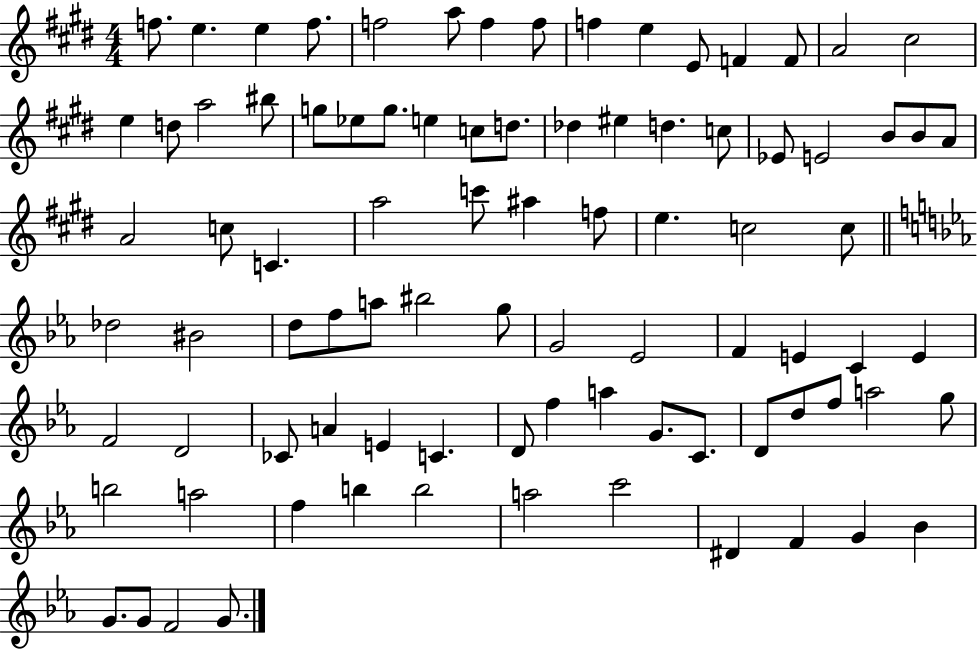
{
  \clef treble
  \numericTimeSignature
  \time 4/4
  \key e \major
  f''8. e''4. e''4 f''8. | f''2 a''8 f''4 f''8 | f''4 e''4 e'8 f'4 f'8 | a'2 cis''2 | \break e''4 d''8 a''2 bis''8 | g''8 ees''8 g''8. e''4 c''8 d''8. | des''4 eis''4 d''4. c''8 | ees'8 e'2 b'8 b'8 a'8 | \break a'2 c''8 c'4. | a''2 c'''8 ais''4 f''8 | e''4. c''2 c''8 | \bar "||" \break \key c \minor des''2 bis'2 | d''8 f''8 a''8 bis''2 g''8 | g'2 ees'2 | f'4 e'4 c'4 e'4 | \break f'2 d'2 | ces'8 a'4 e'4 c'4. | d'8 f''4 a''4 g'8. c'8. | d'8 d''8 f''8 a''2 g''8 | \break b''2 a''2 | f''4 b''4 b''2 | a''2 c'''2 | dis'4 f'4 g'4 bes'4 | \break g'8. g'8 f'2 g'8. | \bar "|."
}